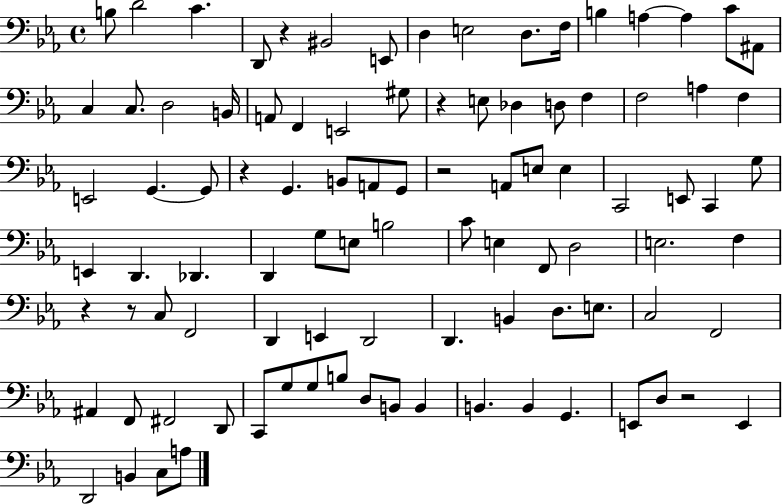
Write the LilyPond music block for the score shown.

{
  \clef bass
  \time 4/4
  \defaultTimeSignature
  \key ees \major
  b8 d'2 c'4. | d,8 r4 bis,2 e,8 | d4 e2 d8. f16 | b4 a4~ a4 c'8 ais,8 | \break c4 c8. d2 b,16 | a,8 f,4 e,2 gis8 | r4 e8 des4 d8 f4 | f2 a4 f4 | \break e,2 g,4.~ g,8 | r4 g,4. b,8 a,8 g,8 | r2 a,8 e8 e4 | c,2 e,8 c,4 g8 | \break e,4 d,4. des,4. | d,4 g8 e8 b2 | c'8 e4 f,8 d2 | e2. f4 | \break r4 r8 c8 f,2 | d,4 e,4 d,2 | d,4. b,4 d8. e8. | c2 f,2 | \break ais,4 f,8 fis,2 d,8 | c,8 g8 g8 b8 d8 b,8 b,4 | b,4. b,4 g,4. | e,8 d8 r2 e,4 | \break d,2 b,4 c8 a8 | \bar "|."
}